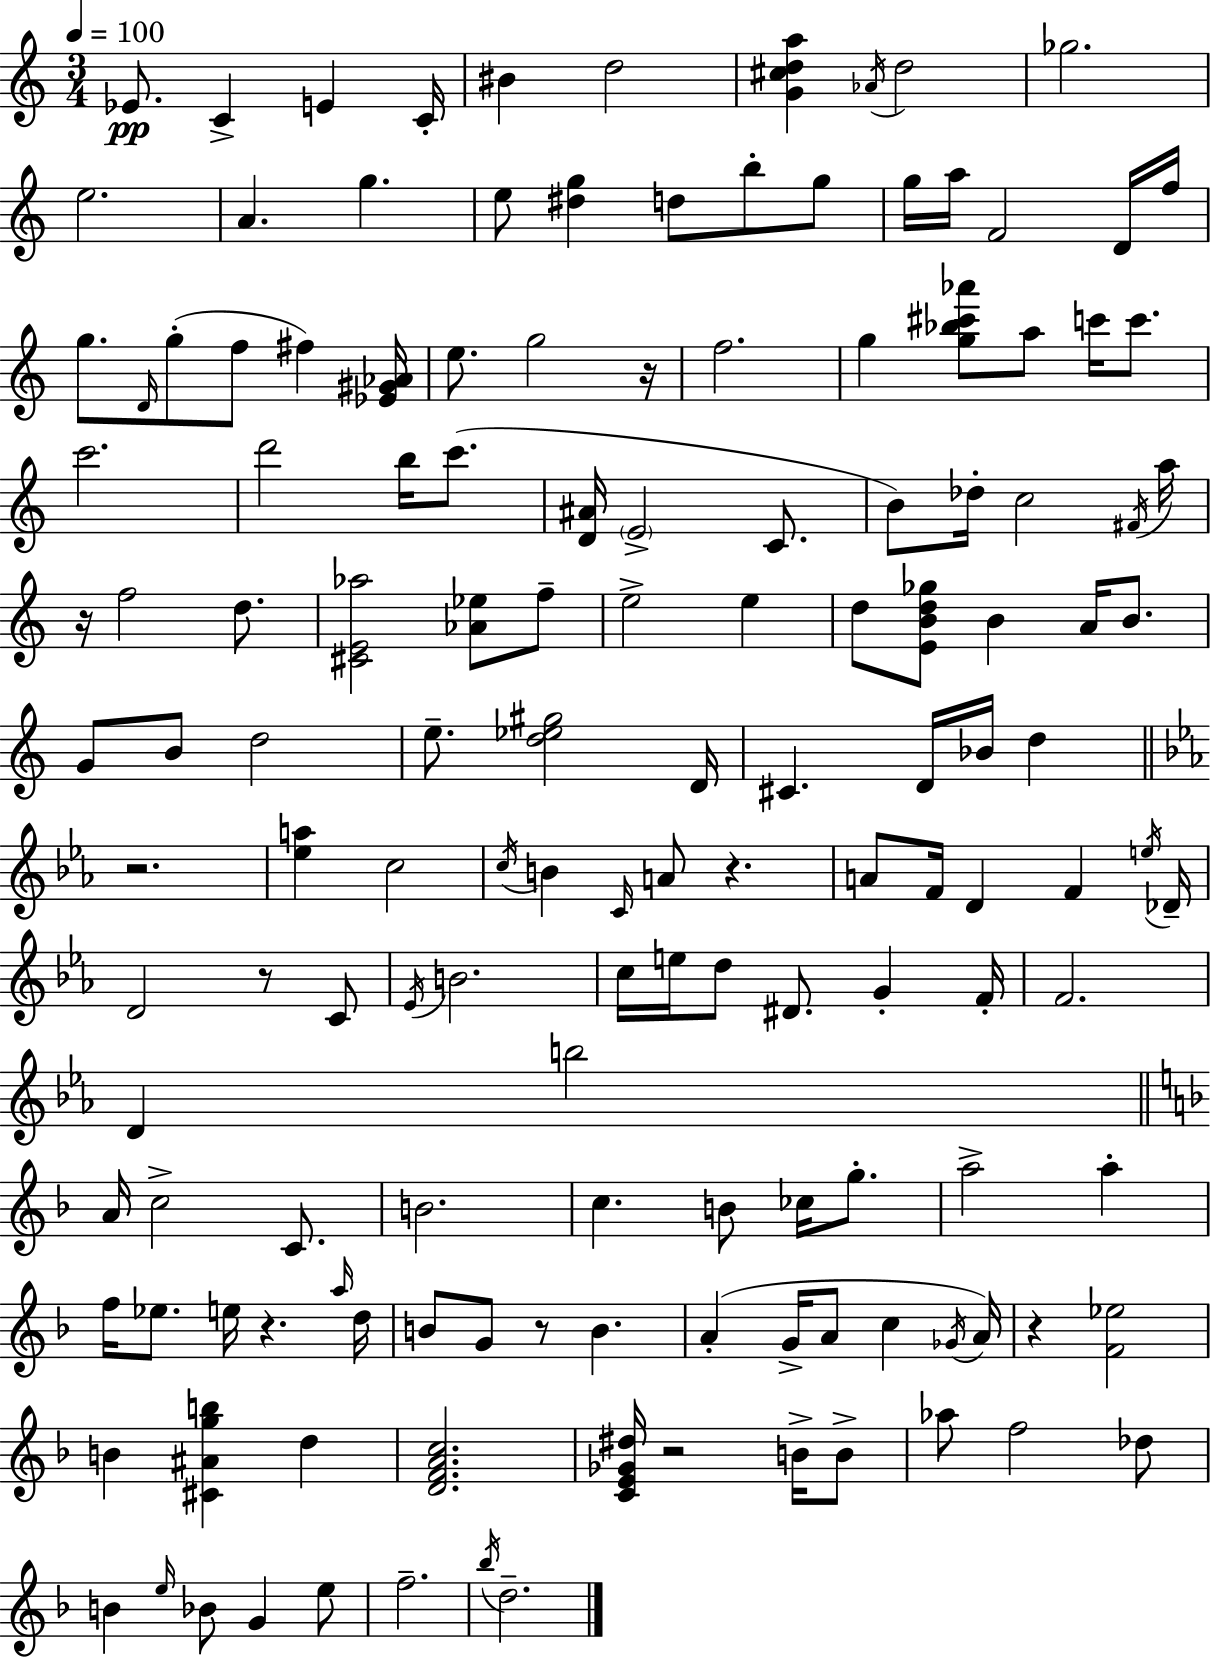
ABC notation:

X:1
T:
M:3/4
L:1/8
Q:1/4=100
K:C
!pp!_E3/2 !accent!C2 =E2 .C/2 | ^B2 d4 | [G^cda]2 {/_A/2} d4 | _g6 |
e6 | A3 g3 | e [^dg]2 =d .b g | g/2 a/2 F4 D/2 f/2 |
g3/2 {D/2} (.g f ^f2) [_E^G_A]/2 | e3/2 g4 z/2 | f6 | g2 [g_b^c'_a'] =a =c'/2 =c'3/2 |
c'6 | d'4 b/2 (c'3/2 | [D^A]/2 !accent!E4 C3/2 | B) ._d/2 c4 {/^F/2} a/2 |
z/2 f4 d3/2 | [^CE_a]4 [_A_e] !tenuto!f | !accent!e4 e2 | d [EBd_g] B2 A/2 B3/2 |
G B d4 | !tenuto!e3/2 [d_e^g]4 D/2 | ^C3 D/2 _B/2 d2 ||
K:Eb
z6 | [e=a]2 c4 | {/c/2} =B2 {C/2} =A z3 | =A F/2 D2 F2 {/=e/2} !tenuto!_D/2 |
D4 z C | {/E/2} =B6 | c/2 =e/2 d ^D3/2 .G2 .F/2 | F6 |
D2 =b4 ||
K:F
A/2 !accent!c4 C3/2 | =B6 | c3 =B _c/2 .g3/2 | !accent!a4 .a2 |
f/2 _e3/2 =e/2 z3 {a/2} d/2 | =B G z =B3 | (.A2 !accent!G/2 A c2 {/_G/2} A/2) | z2 [F_e]4 |
=B2 [^C^Ag=b]2 d2 | [DFAc]6 | [CE_G^d]/2 z4 !accent!=B/2 !accent!=B | _a f4 _d |
=B2 {e/2} _B G2 e | !tenuto!f6 | {/b/2} !tenuto!d6 |]